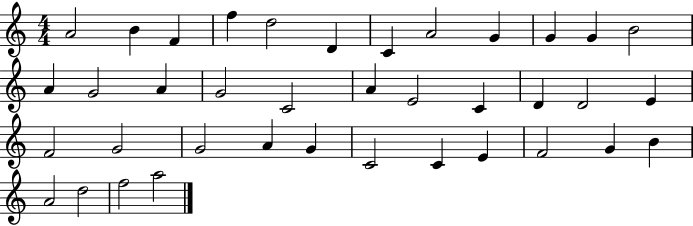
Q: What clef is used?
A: treble